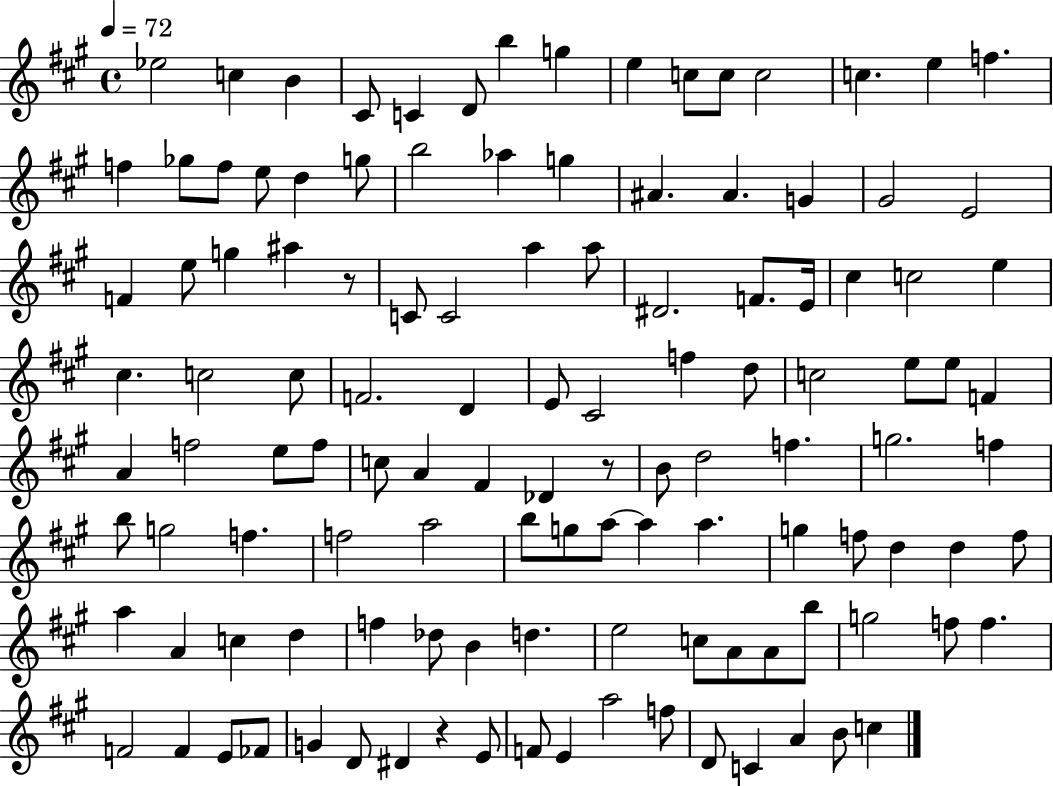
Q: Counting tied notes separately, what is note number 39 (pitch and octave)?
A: F4